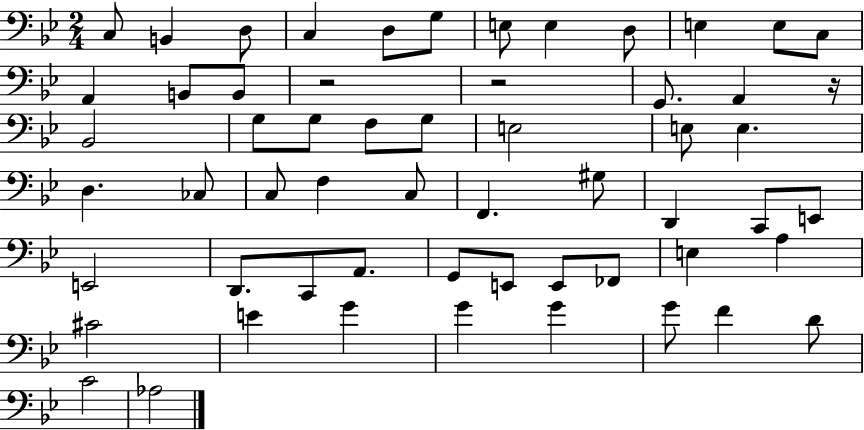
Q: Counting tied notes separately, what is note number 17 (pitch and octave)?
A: A2